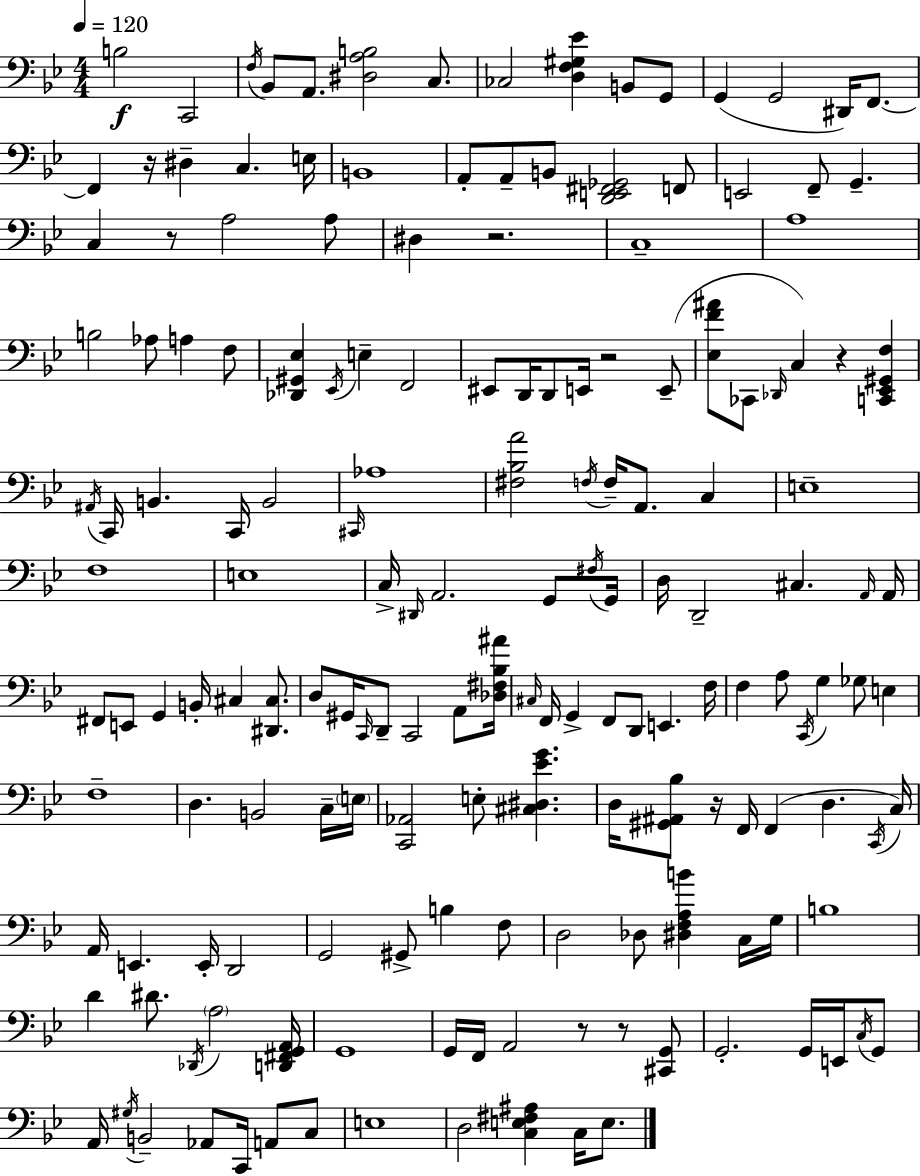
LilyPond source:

{
  \clef bass
  \numericTimeSignature
  \time 4/4
  \key g \minor
  \tempo 4 = 120
  b2\f c,2 | \acciaccatura { f16 } bes,8 a,8. <dis a b>2 c8. | ces2 <d f gis ees'>4 b,8 g,8 | g,4( g,2 dis,16) f,8.~ | \break f,4 r16 dis4-- c4. e16 | b,1 | a,8-. a,8-- b,8 <d, e, fis, ges,>2 f,8 | e,2 f,8-- g,4.-- | \break c4 r8 a2 a8 | dis4 r2. | c1-- | a1 | \break b2 aes8 a4 f8 | <des, gis, ees>4 \acciaccatura { ees,16 } e4-- f,2 | eis,8 d,16 d,8 e,16 r2 e,8--( | <ees f' ais'>8 ces,8 \grace { des,16 } c4) r4 <c, ees, gis, f>4 | \break \acciaccatura { ais,16 } c,16 b,4. c,16 b,2 | \grace { cis,16 } aes1 | <fis bes a'>2 \acciaccatura { f16 } f16-- a,8. c4 | e1-- | \break f1 | e1 | c16-> \grace { dis,16 } a,2. g,8 \acciaccatura { fis16 } g,16 | d16 d,2-- cis4. \grace { a,16 } a,16 | \break fis,8 e,8 g,4 b,16-. cis4 <dis, cis>8. | d8 gis,16 \grace { c,16 } d,8-- c,2 a,8 <des fis bes ais'>16 | \grace { cis16 } f,16 g,4-> f,8 d,8 e,4. f16 | f4 a8 \acciaccatura { c,16 } g4 ges8 e4 | \break f1-- | d4. b,2 c16-- \parenthesize e16 | <c, aes,>2 e8-. <cis dis ees' g'>4. | d16 <gis, ais, bes>8 r16 f,16 f,4( d4. \acciaccatura { c,16 } c16) | \break a,16 e,4. e,16-. d,2 | g,2 gis,8-> b4 f8 | d2 des8 <dis f a b'>4 c16 g16 | b1 | \break d'4 dis'8. \acciaccatura { des,16 } \parenthesize a2 <d, fis, g, a,>16 | g,1 | g,16 f,16 a,2 r8 r8 <cis, g,>8 | g,2.-. g,16 e,16 \acciaccatura { c16 } g,8 | \break a,16 \acciaccatura { gis16 } b,2-- aes,8 c,16 a,8 c8 | e1 | d2 <c e fis ais>4 c16 e8. | \bar "|."
}